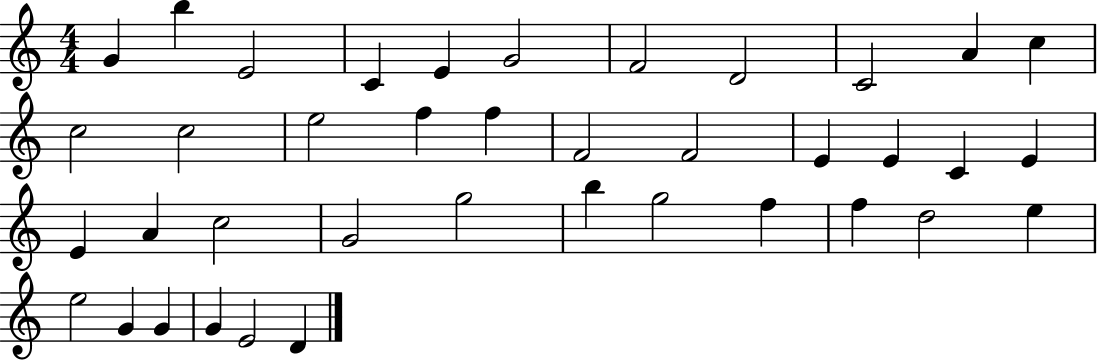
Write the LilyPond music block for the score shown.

{
  \clef treble
  \numericTimeSignature
  \time 4/4
  \key c \major
  g'4 b''4 e'2 | c'4 e'4 g'2 | f'2 d'2 | c'2 a'4 c''4 | \break c''2 c''2 | e''2 f''4 f''4 | f'2 f'2 | e'4 e'4 c'4 e'4 | \break e'4 a'4 c''2 | g'2 g''2 | b''4 g''2 f''4 | f''4 d''2 e''4 | \break e''2 g'4 g'4 | g'4 e'2 d'4 | \bar "|."
}